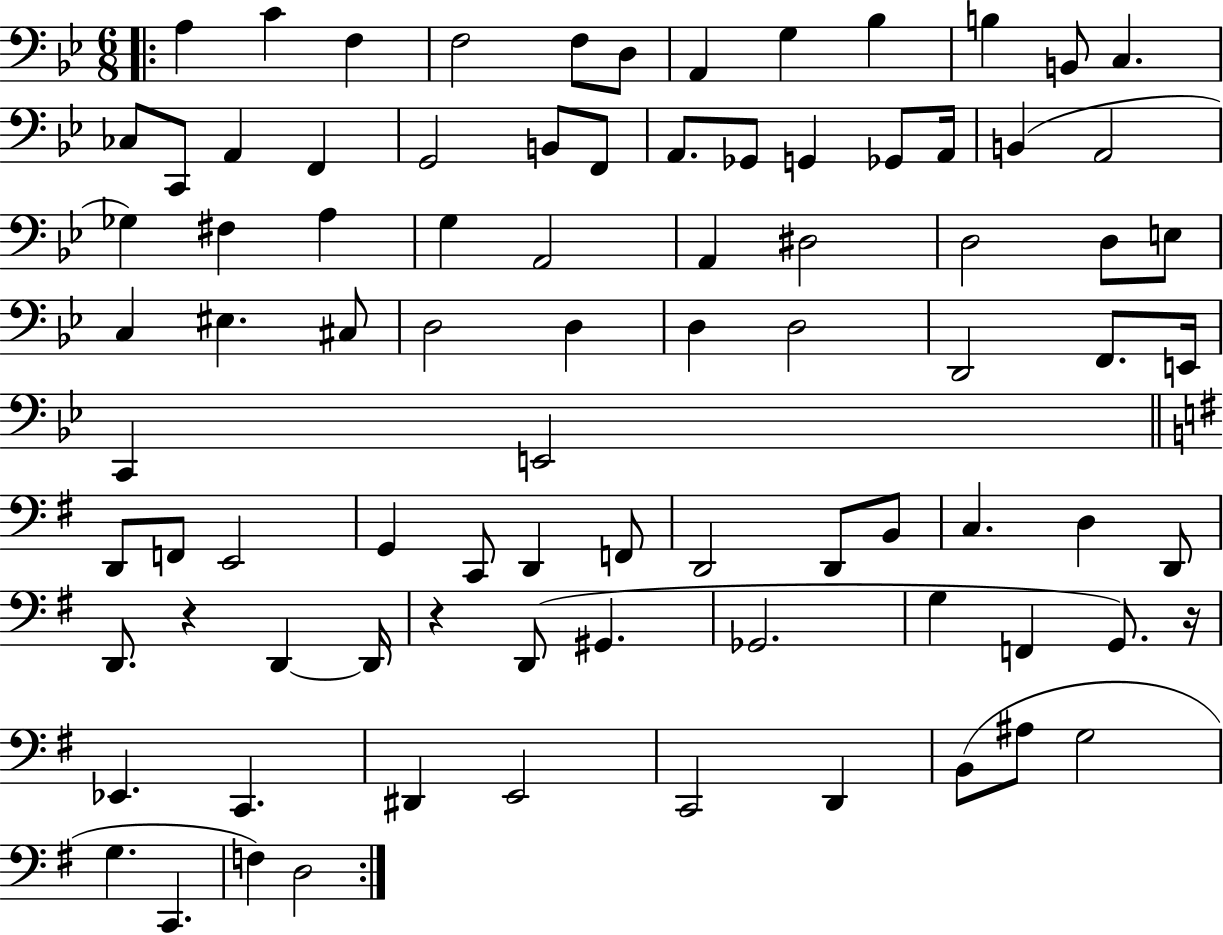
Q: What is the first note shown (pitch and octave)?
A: A3